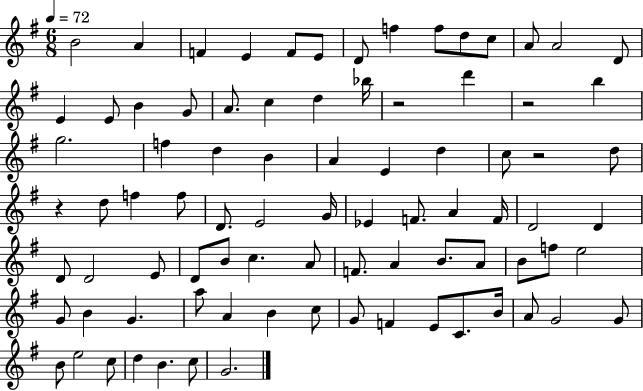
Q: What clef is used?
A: treble